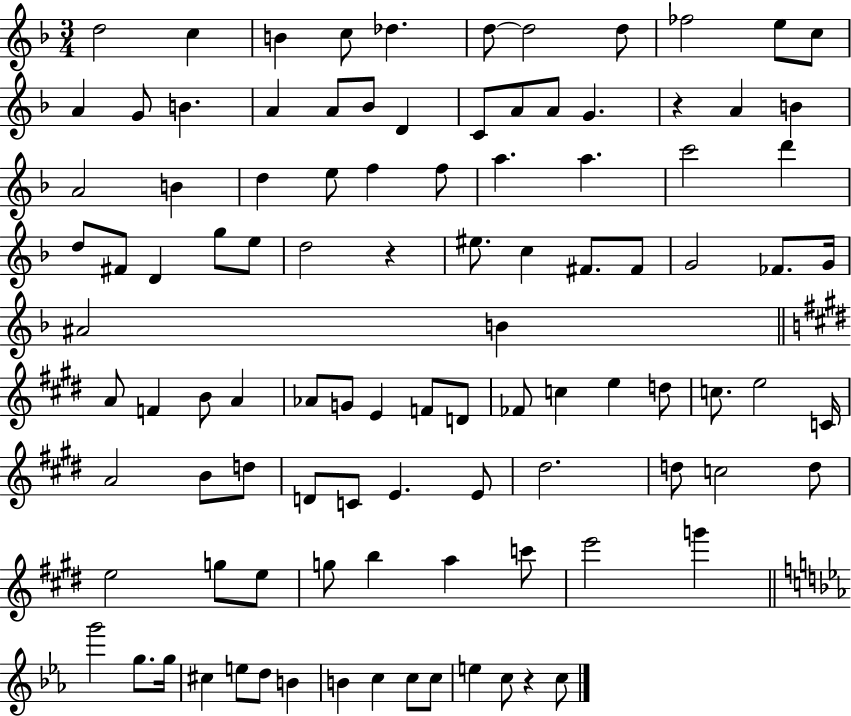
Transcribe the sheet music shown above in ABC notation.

X:1
T:
M:3/4
L:1/8
K:F
d4 c2 | =B2 c _d3 | d- d4 d | _f4 e c |
A2 G =B3 | A2 A B D2 | C A A G3 | z2 A2 =B2 |
A4 =B2 | d2 e f2 f | a3 a3 | c'4 d'2 |
d ^F D2 g e | d4 z2 | ^e3/2 c2 ^F3/2 ^F | G4 _F3/2 G/2 |
^A4 =B2 ||
K:E
A =F2 B A2 | _A =G E2 =F =D | _F =c2 e2 =d | =c3/2 e4 =C/2 |
A4 B =d | =D =C E3 E | d6 | =d =c4 =d |
e4 =g e | =g b2 a2 =c' | e'4 =g'2 ||
K:Cm
g'4 g3/2 g/2 | ^c2 =e d =B2 | =B2 c2 c c | =e2 c z2 c |]